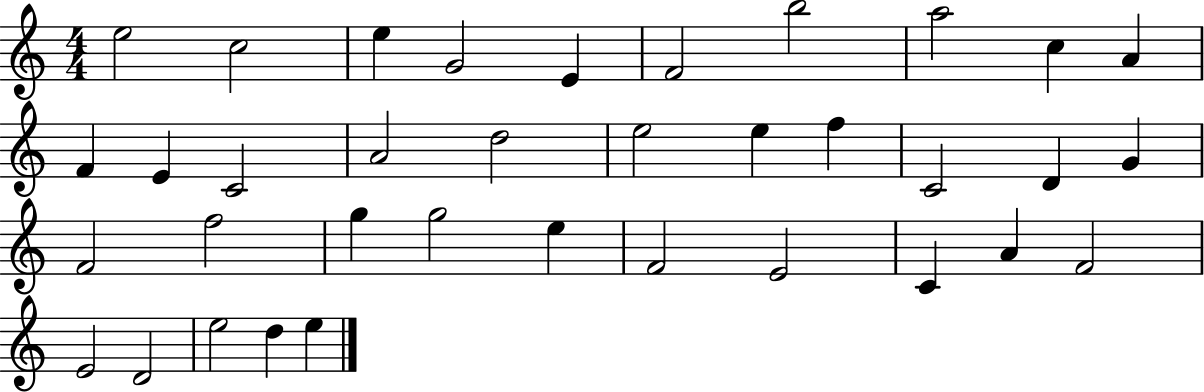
{
  \clef treble
  \numericTimeSignature
  \time 4/4
  \key c \major
  e''2 c''2 | e''4 g'2 e'4 | f'2 b''2 | a''2 c''4 a'4 | \break f'4 e'4 c'2 | a'2 d''2 | e''2 e''4 f''4 | c'2 d'4 g'4 | \break f'2 f''2 | g''4 g''2 e''4 | f'2 e'2 | c'4 a'4 f'2 | \break e'2 d'2 | e''2 d''4 e''4 | \bar "|."
}